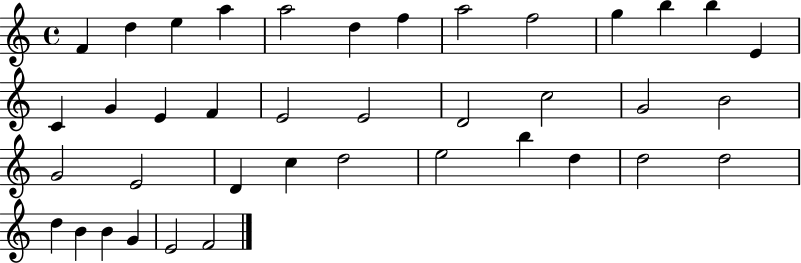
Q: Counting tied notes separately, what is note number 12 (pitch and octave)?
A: B5